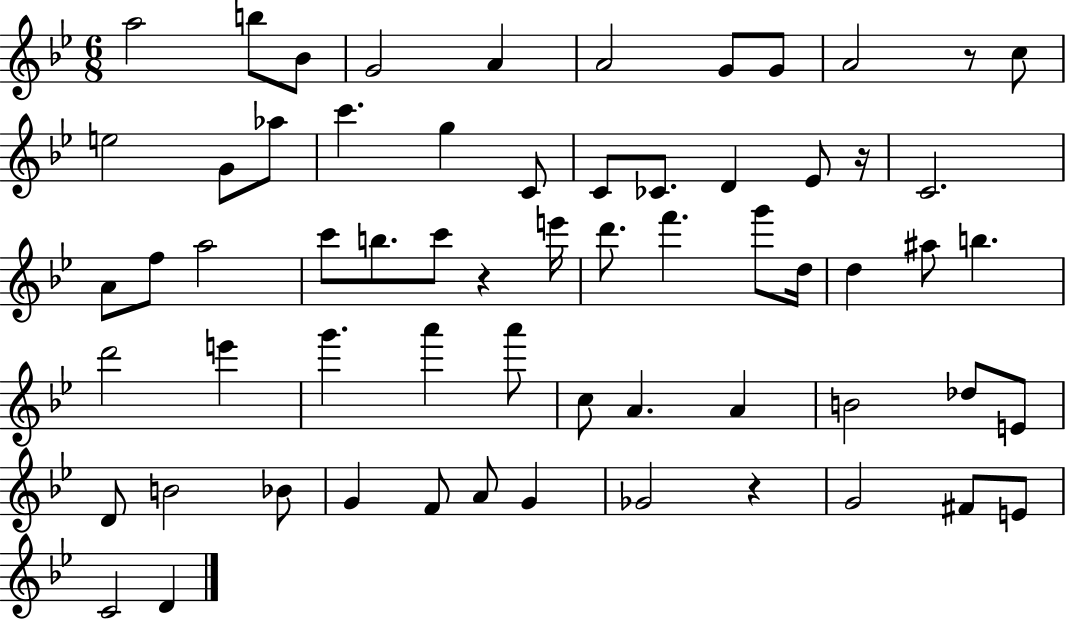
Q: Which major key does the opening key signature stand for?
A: Bb major